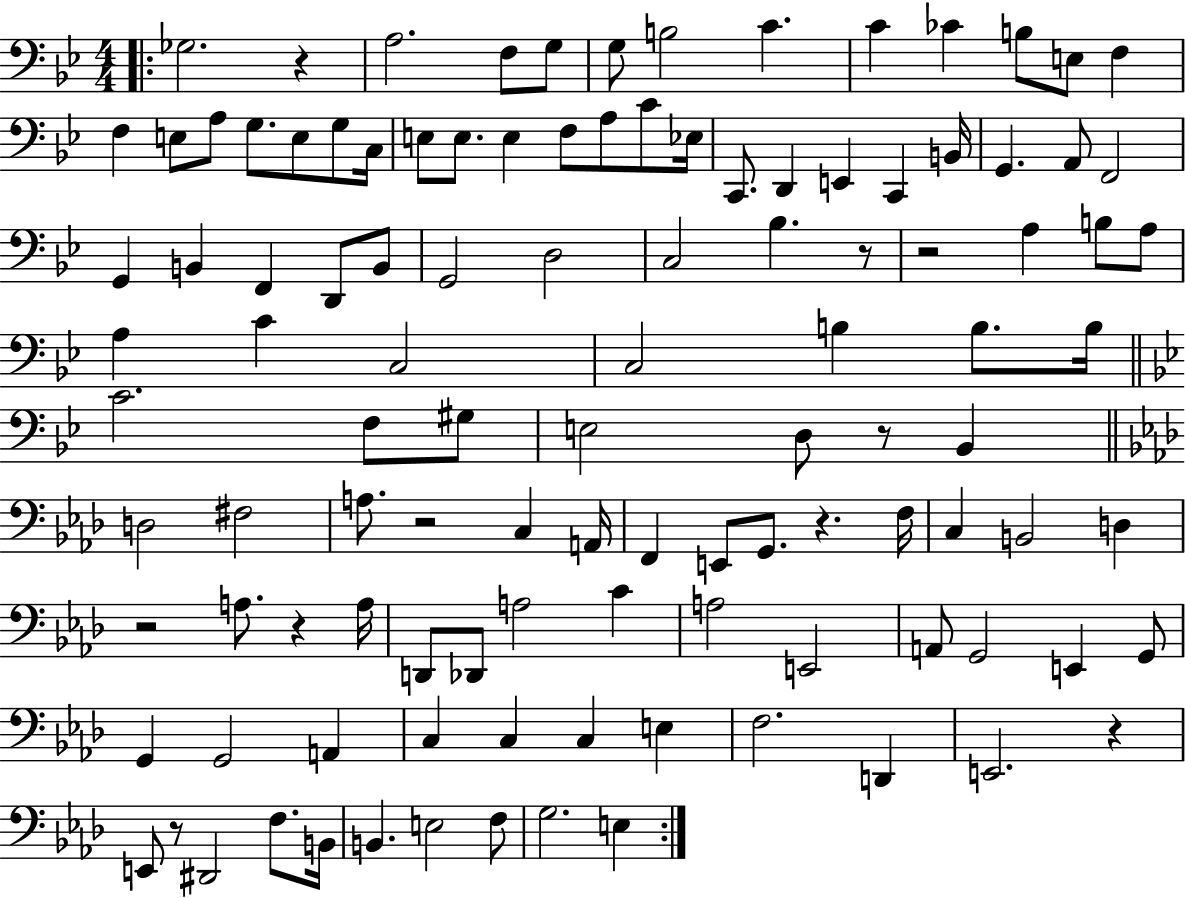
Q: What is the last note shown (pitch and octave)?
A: E3